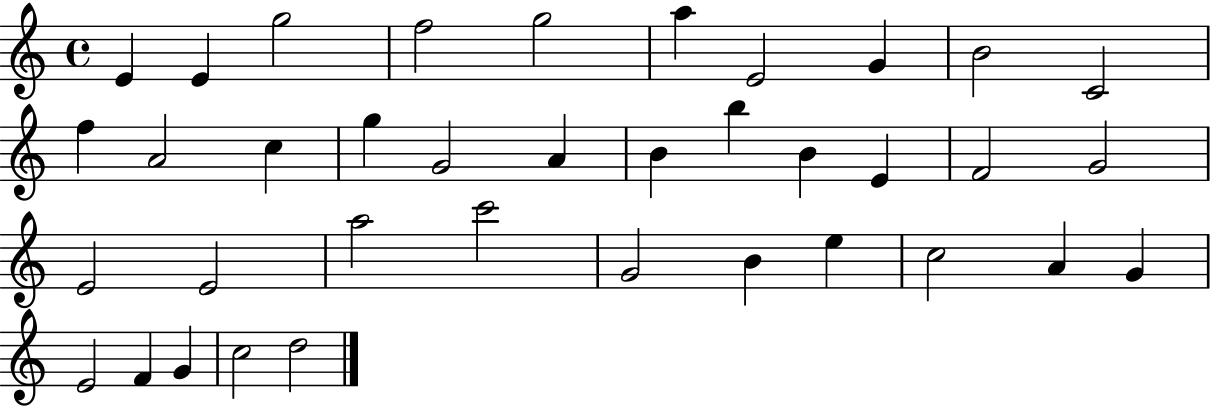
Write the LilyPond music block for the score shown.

{
  \clef treble
  \time 4/4
  \defaultTimeSignature
  \key c \major
  e'4 e'4 g''2 | f''2 g''2 | a''4 e'2 g'4 | b'2 c'2 | \break f''4 a'2 c''4 | g''4 g'2 a'4 | b'4 b''4 b'4 e'4 | f'2 g'2 | \break e'2 e'2 | a''2 c'''2 | g'2 b'4 e''4 | c''2 a'4 g'4 | \break e'2 f'4 g'4 | c''2 d''2 | \bar "|."
}